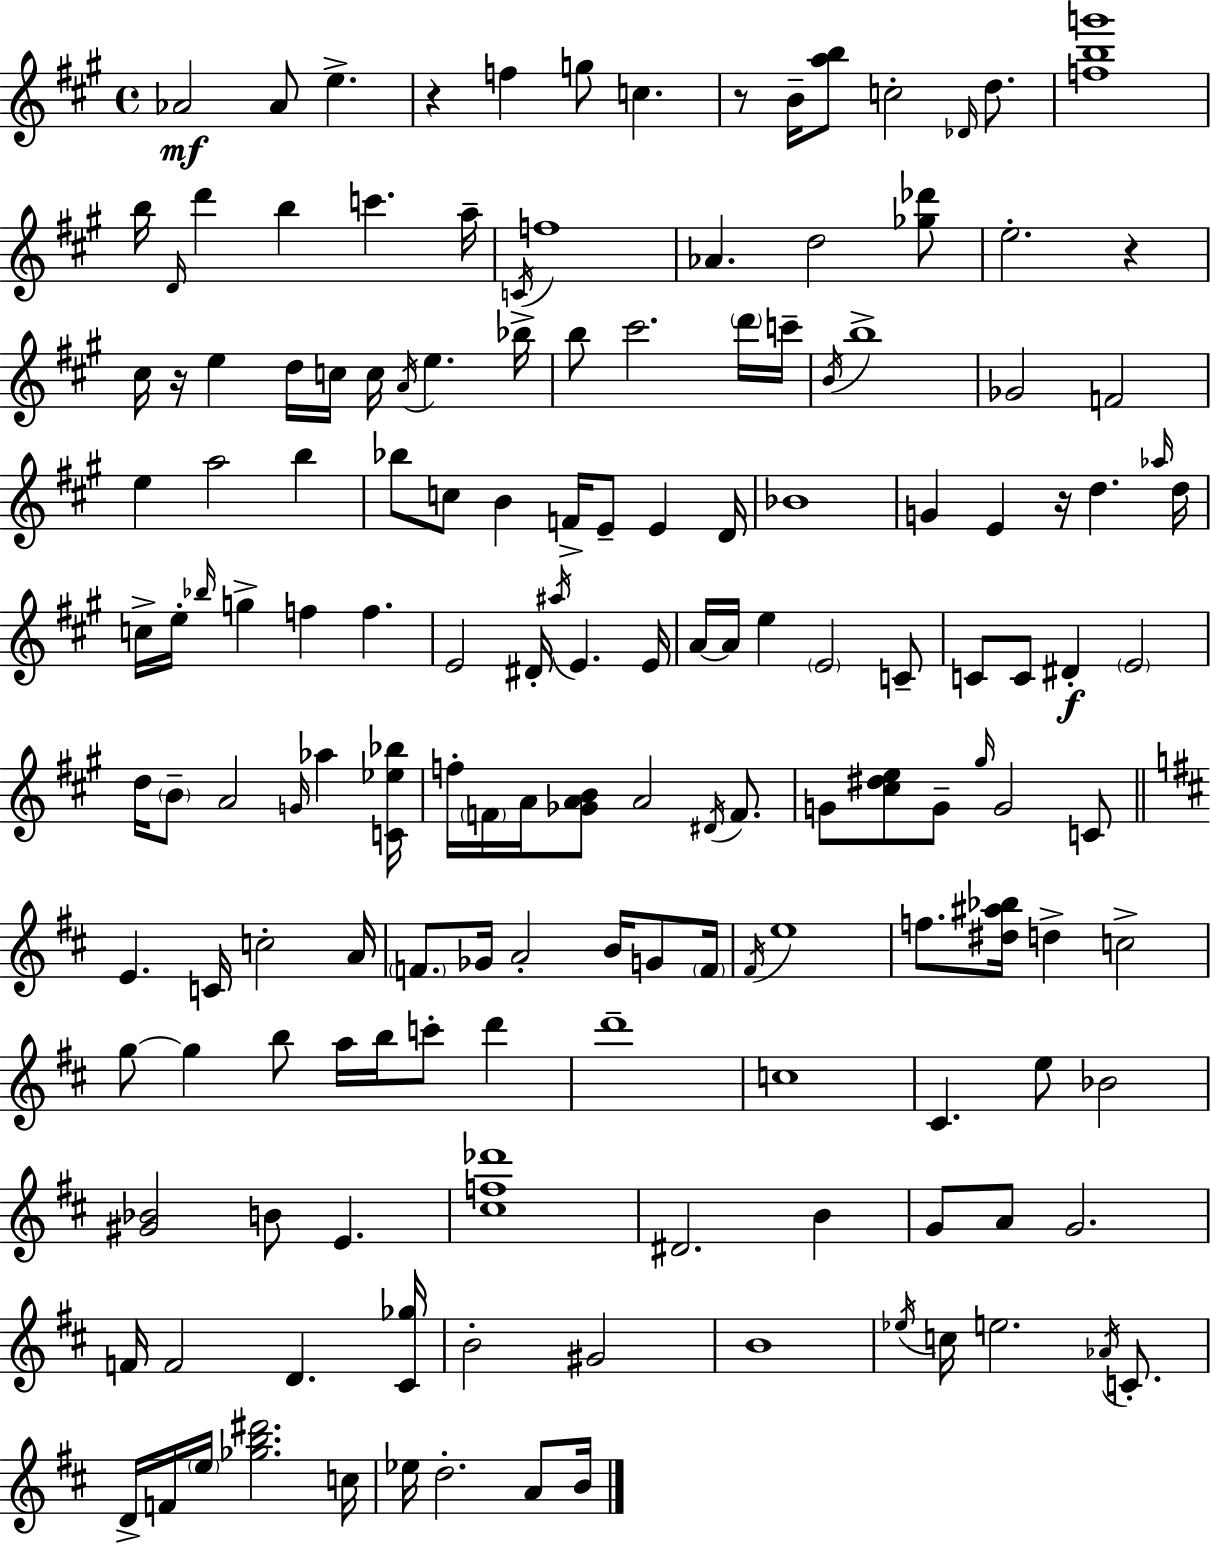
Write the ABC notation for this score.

X:1
T:
M:C
L:1/8
K:A
!mf!_A4 _A !accent!e3 | z2 =f2 =g =c3 | z !tenuto!B/2 [ab] .=c4 {_D/2} =d3/2 | [=fb=g']8 |
b/2 {D/2} d'2 b2 =c'3 !tenuto!a/2 | {/=C/2} =f8 | _A3 d4 [_g_d'] | .e6 z2 |
c/2 z/2 e2 d/2 =c/2 =c/2 {/A/2} e3 !accent!_b/2 | b c'6 d'/2 !tenuto!=c'/2 | {/B/2} !accent!b8 | _G4 =F4 |
e2 a4 b2 | _b =c =B2 !accent!=F/2 !tenuto!E E2 D/2 | _B8 | =G2 E2 z/2 d3 {_a/2} d/2 |
!accent!=c/2 .e/2 {_b/2} !accent!=g2 =f2 =f3 | E4 .^D/2 {/^a/2} E3 E/2 | A/2- A/2 e2 E4 !tenuto!=C | =C =C !f!.^D2 E4 |
d/2 !tenuto!B A4 {=G/2} _a2 [=C_e_b]/2 | .=f/2 =F/2 A/2 [_GAB] A4 {/^D/2} =F3/2 | =G [c^de] !tenuto!=G {^g/2} =G4 =C ||
K:D
E3 =C/2 .=c4 A/2 | =F3/2 _G/2 .A4 B/2 =G =F/2 | {/F/2} e8 | =f3/2 [^d^a_b]/2 !accent!=d2 !accent!=c4 |
g- g2 b a/2 b/2 .=c' d'2 | !tenuto!d'8 | =c8 | C3 e _B4 |
[^G_B]4 =B E3 | [c=f_d']8 | ^D6 B2 | G A G6 |
=F/2 =F4 D3 [C_g]/2 | .B4 ^G4 | B8 | {/_e/2} =c/2 =e6 {/_A/2} .=C3/2 |
!accent!D/2 =F/2 e/2 [_gb^d']6 =c/2 | _e/2 .d6 A B/2 |]